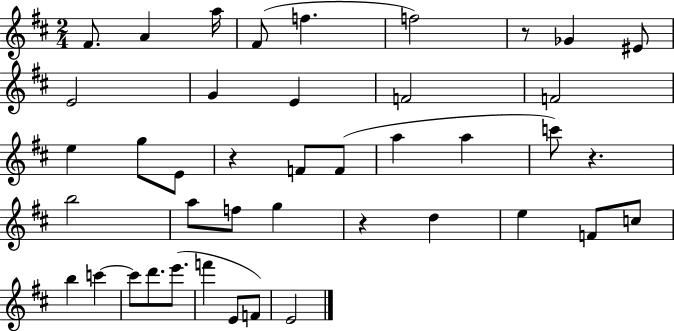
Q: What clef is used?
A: treble